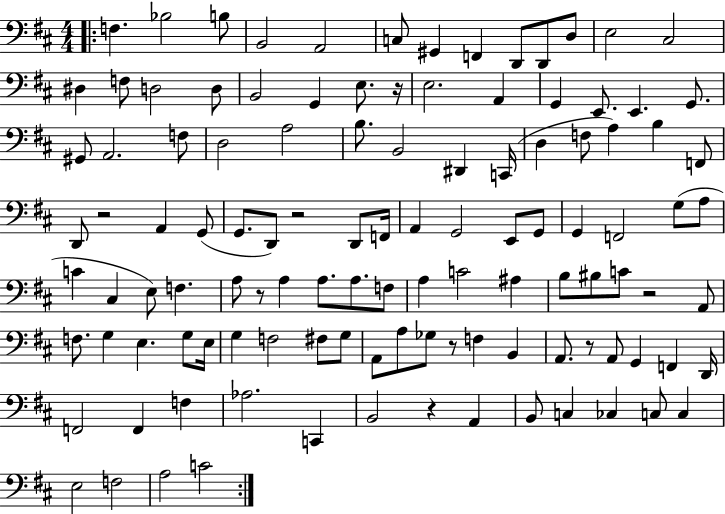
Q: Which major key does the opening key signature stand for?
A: D major